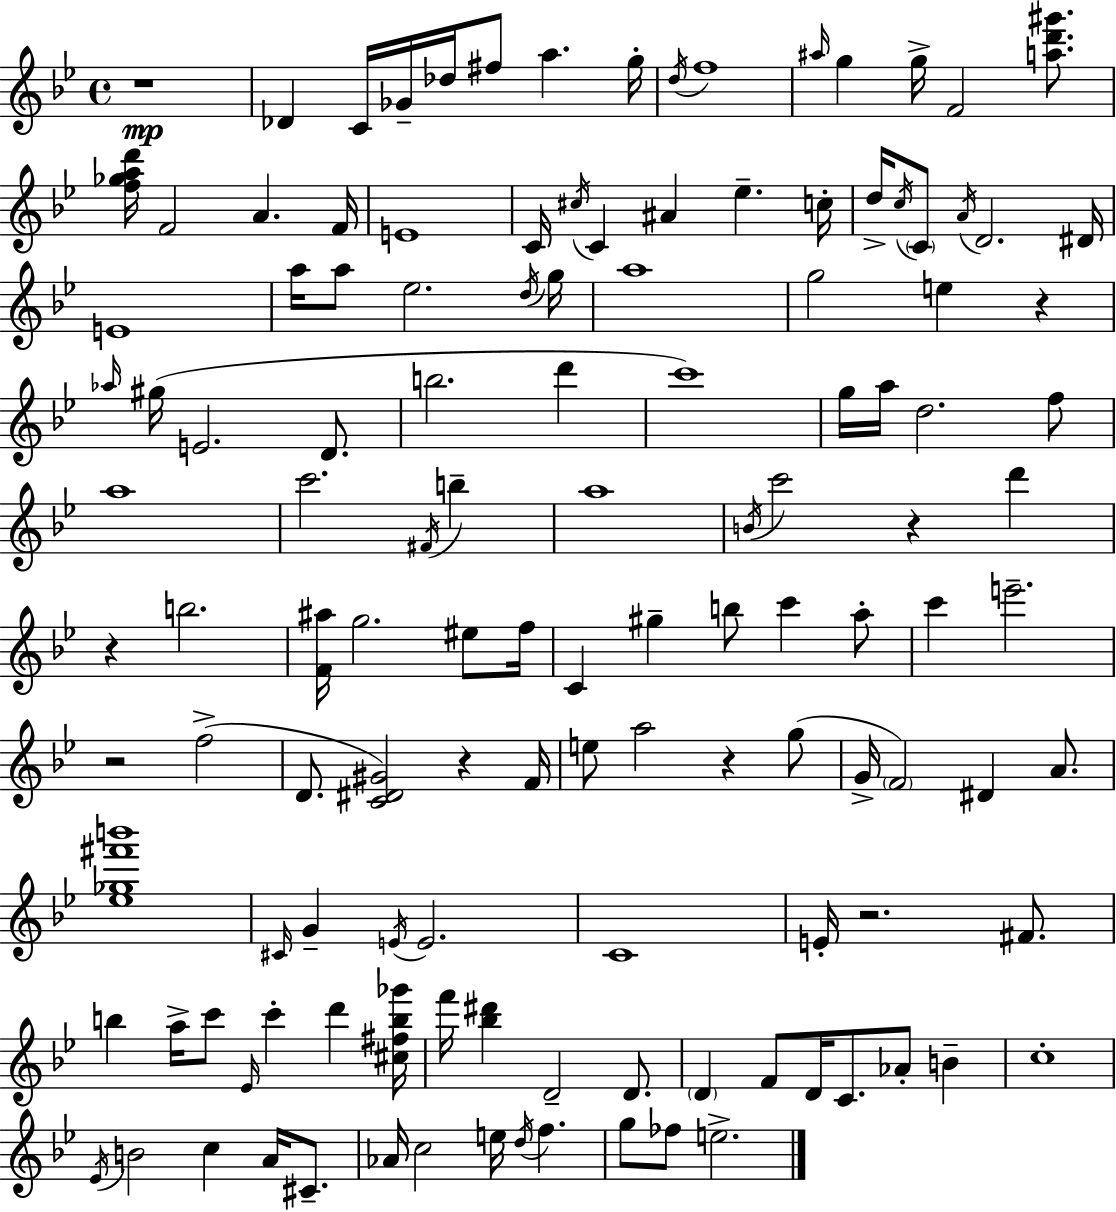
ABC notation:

X:1
T:
M:C
L:1/8
K:Gm
!mp!z8 | _D2 C/2 !tenuto!_G/2 _d/2 ^f a3 .=g/2 | {/d/2} f8 | {^a/2} g2 !accent!g/2 F4 [=ad'^g']3/2 |
[f_gad']/2 F4 A3 F/2 | =E8 | C/2 {/^c/2} =C2 ^A2 !tenuto!e3 .=c/2 | !accent!d/2 {/c/2} C {/A/2} D6 ^D/2 |
=E8 | a/2 a e6 {/d/2} g/2 | a8 | g4 =e2 z2 |
{_a/2} (^g/2 =E6 D3/2 | =b6 d'2 | c'8) | g/2 a/2 d6 f |
a8 | c'6 {/^F/2} !tenuto!=b2 | a8 | {/=B/2} c'4 z2 d'2 |
z2 =b6 | [F^a]/2 g6 ^e f/2 | C2 !tenuto!^g2 =b c'2 .a | c'2 !tenuto!=e'6 |
z4 (!accent!f4 | D3/2 [C^D^G]4) z2 F/2 | =e a4 z2 (g | !accent!G/2 F4) ^D2 A3/2 |
[e_g^f'=b']8 | {^C/2} !tenuto!G2 {/=E/2} =E6 | C8 | .=E/2 z6 ^F3/2 |
=b2 !accent!a/2 c' {E/2} .c'2 d'2 [^c^f=b_g']/2 | f'/2 [b^d']2 !tenuto!=D4 =D3/2 | D2 F D/2 C3/2 ._A !tenuto!=B2 | .c8 |
{/E/2} =B4 c2 A/2 !tenuto!^C3/2 | _A/2 c4 =e/2 {/d/2} f3 | g _f !accent!=e6 |]